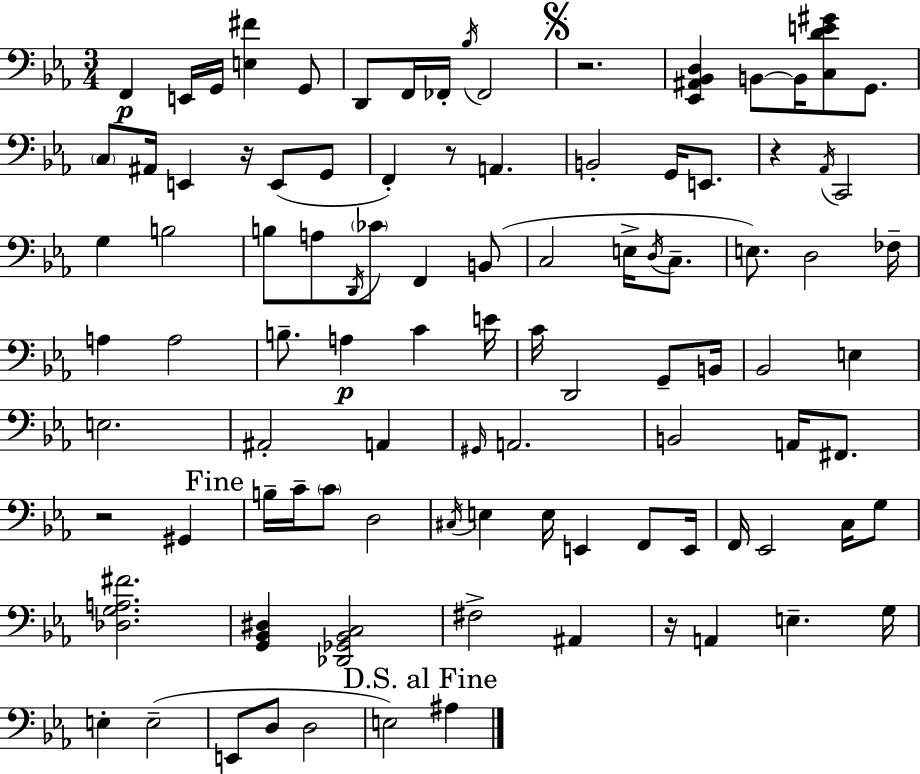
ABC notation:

X:1
T:
M:3/4
L:1/8
K:Cm clef=bass
!p!F,,2 =E,,/2 G,,/2 [=E,^F]2 G,, | D,, F,,/2 ._F,,/2 {/B,/2} _F,,4 !segno!| z6 | [E,,^A,,B,,D,]2 =B,,- =B,,/2 [C,D=E^G] =G,,3/2 |
C, ^A,,/2 =E,,2 z/2 (=E,, G,, | .F,,2) z =A,,3 | .=B,,4 G,,/2 =E,,3/2 | z2 {/A,,/2} C,,4 |
G,2 =B,4 | =B, =A, {/D,,/2} _C F,,2 (=B,, | C,4 !accent!=E,/2 {/D,/2} !tenuto!C,3/2 | =E,3/2) D,4 !tenuto!_F,/2 |
=A,2 =A,4 | !tenuto!=B,3/2 !p!=A,2 C2 =E/2 | C/2 D,,4 !tenuto!G,, =B,,/2 | B,,4 =E,2 |
=E,6 | .^A,,4 =A,,2 | {^G,,/2} =A,,6 | =B,,4 =A,,/2 ^F,,3/2 |
z4 ^G,,2 "^Fine"| !tenuto!=B,/2 !tenuto!C/2 C D,4 | {/^C,/2} =E,2 =E,/2 =E,,2 F,, =E,,/2 | F,,/2 E,,4 C,/2 G, |
[_D,G,=A,^F]6 | [G,,B,,^D,]2 [_D,,_G,,B,,C,]4 | !accent!^F,4 ^A,,2 | z/2 =A,,2 !tenuto!=E,3 G,/2 |
.=E,2 (!tenuto!=E,4 | =E,, D, D,4 | =E,4) ^A,2 "^D.S. al Fine"|]